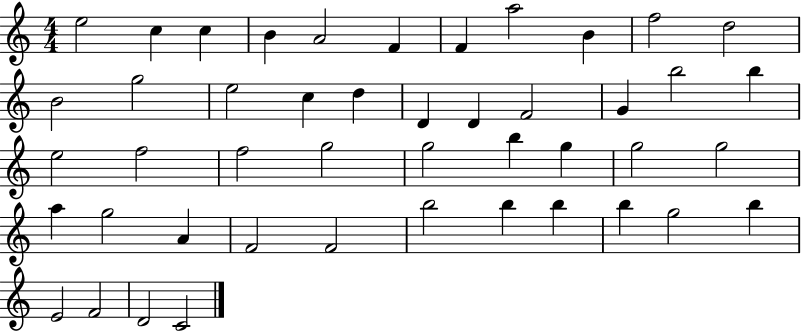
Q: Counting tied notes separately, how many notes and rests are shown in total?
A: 46